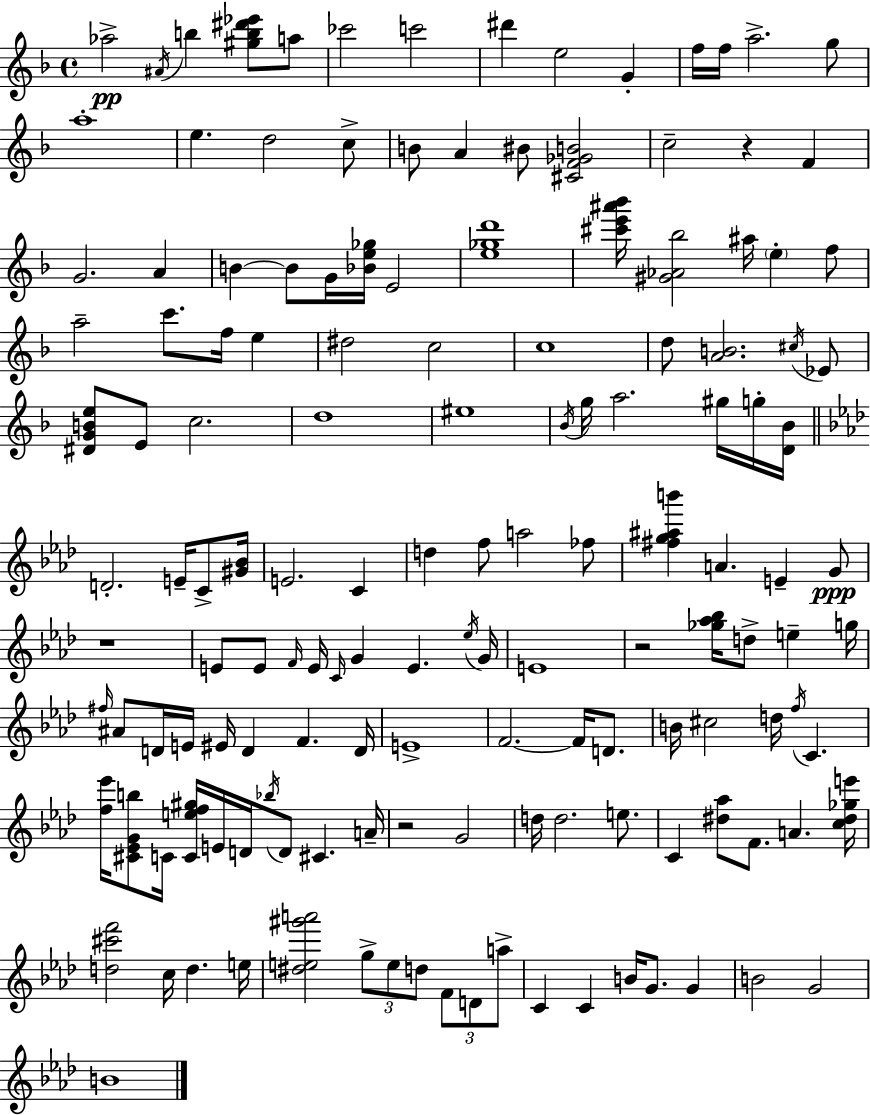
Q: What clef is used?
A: treble